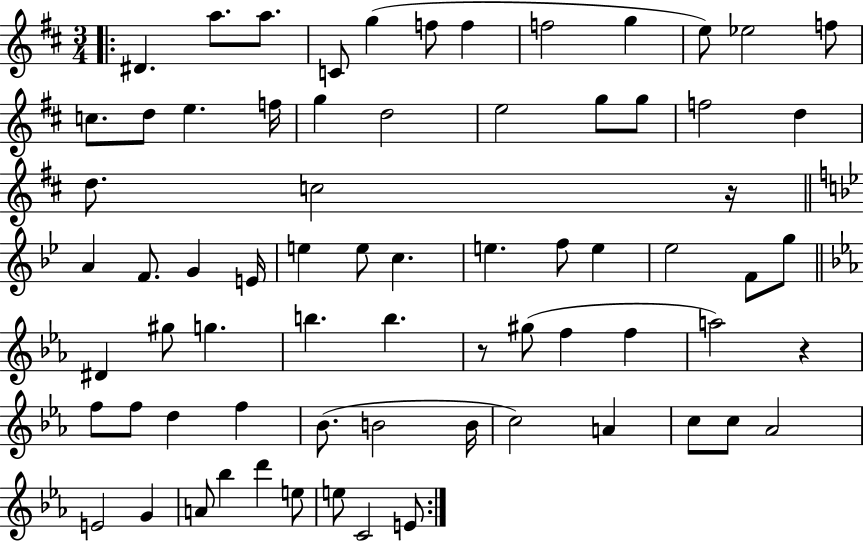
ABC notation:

X:1
T:
M:3/4
L:1/8
K:D
|: ^D3 a3/2 a3/2 | =C (g2 =f =f2 | =f4 g2 | e) _e4 =f |
=c3/2 d e3 =f/2 | g2 d4 | e4 g g | =f4 d2 |
d3/2 =c4 z/2 ||
K:Bb
A2 F3/2 G2 =E/2 | =e2 =e c3 | =e3 f =e2 | e4 F g ||
K:Eb
^D2 ^g =g3 | =b3 =b3 | z (^g f2 f2 | =a4) z2 |
f f d2 f2 | (B3/2 =B4 =B/2 | c4) =A2 | c c A4 |
=E4 G2 | =A b2 d'2 =e | =e C4 =E :|